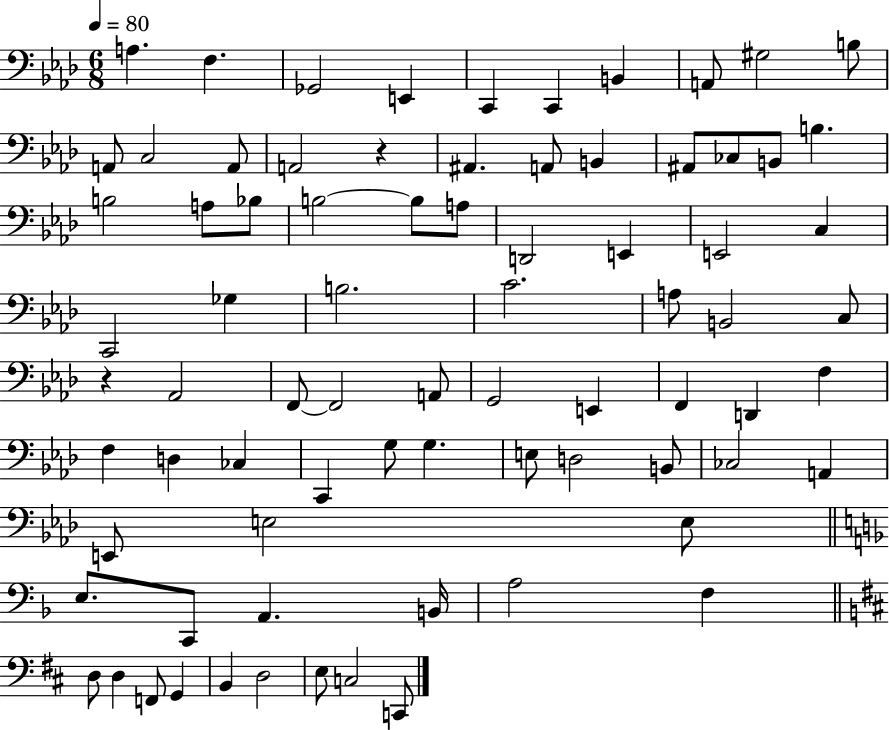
A3/q. F3/q. Gb2/h E2/q C2/q C2/q B2/q A2/e G#3/h B3/e A2/e C3/h A2/e A2/h R/q A#2/q. A2/e B2/q A#2/e Cb3/e B2/e B3/q. B3/h A3/e Bb3/e B3/h B3/e A3/e D2/h E2/q E2/h C3/q C2/h Gb3/q B3/h. C4/h. A3/e B2/h C3/e R/q Ab2/h F2/e F2/h A2/e G2/h E2/q F2/q D2/q F3/q F3/q D3/q Cb3/q C2/q G3/e G3/q. E3/e D3/h B2/e Cb3/h A2/q E2/e E3/h E3/e E3/e. C2/e A2/q. B2/s A3/h F3/q D3/e D3/q F2/e G2/q B2/q D3/h E3/e C3/h C2/e